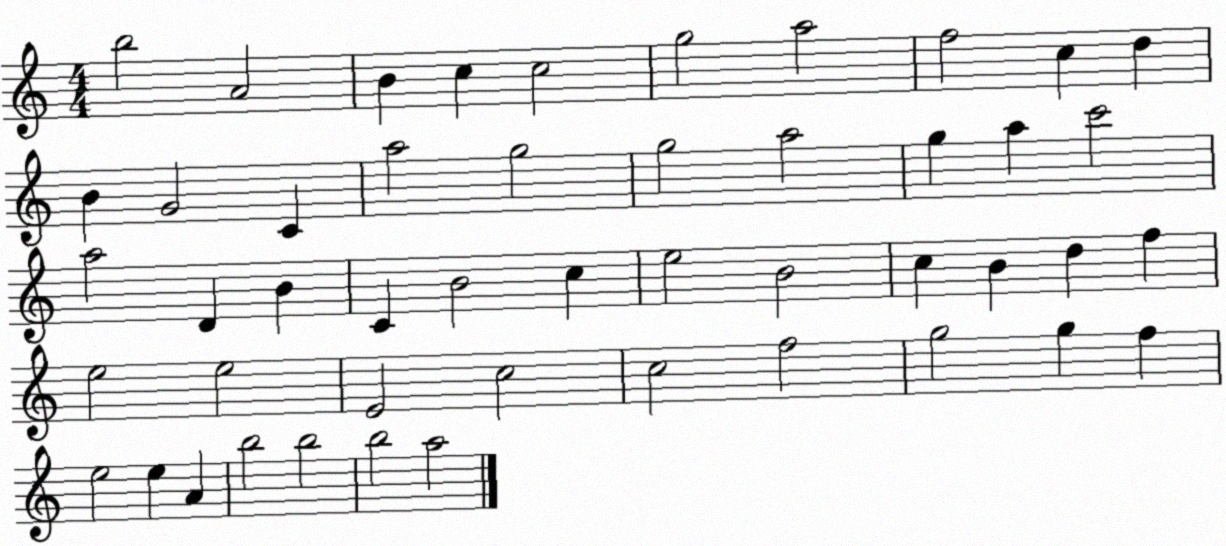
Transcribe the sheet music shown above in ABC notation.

X:1
T:
M:4/4
L:1/8
K:C
b4 A4 | B2 c2 c4 | g4 a4 | f4 c2 d2 |
B2 G4 C2 | a4 g4 | g4 a4 | g2 a2 c'4 |
a4 D2 B2 | C2 B4 c2 | e4 B4 | c2 B2 d2 f2 |
e4 e4 | E4 c4 | c4 f4 | g4 g2 f2 |
e4 e2 A2 | b4 b4 | b4 a4 |]